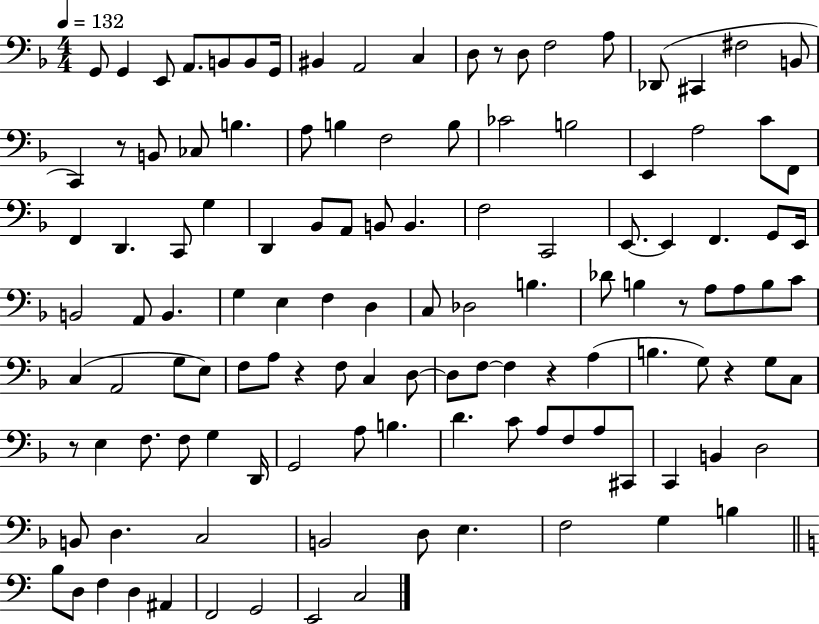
X:1
T:
M:4/4
L:1/8
Q:1/4=132
K:F clef=bass
G,, G,,2 E,, A,,3/2 =B,, =B,, G,,/2 | ^B,,2 A,,4 C,2 | D, z D, F,4 A, | (_D,, ^C,,2 ^F,4 =B,, |
C,,2) z =B,, _C, =B,3 | A, =B,2 F,4 =B, | _C4 =B,4 | E,,2 A,4 C F,, |
F,,2 D,,3 C,, G,2 | D,,2 B,, A,, =B,, =B,,3 | F,4 C,,4 | E,,3/2- E,,2 F,,3 G,, E,,/2 |
=B,,4 A,, =B,,3 | G,2 E,2 F,2 D,2 | C, _D,4 =B,3 | _D =B,2 z A, A, =B, C |
(C,2 A,,4 G, E,) | F, A, z2 F, C,2 D,- | D, F,- F,2 z2 (A,2 | =B,3 G,) z2 G, C, |
z E,2 F,3/2 F, G,2 D,,/2 | G,,4 A, =B,3 | D3 C A, F, A, ^C,, | C,,2 =B,,2 D,4 |
=B,, D,3 C,4 | =B,,4 D, E,3 | F,4 G,2 =B,2 ||
K:C clef=bass
B, D, F,2 D,2 ^A,,2 | F,,4 G,,4 | E,,4 C,4 |]